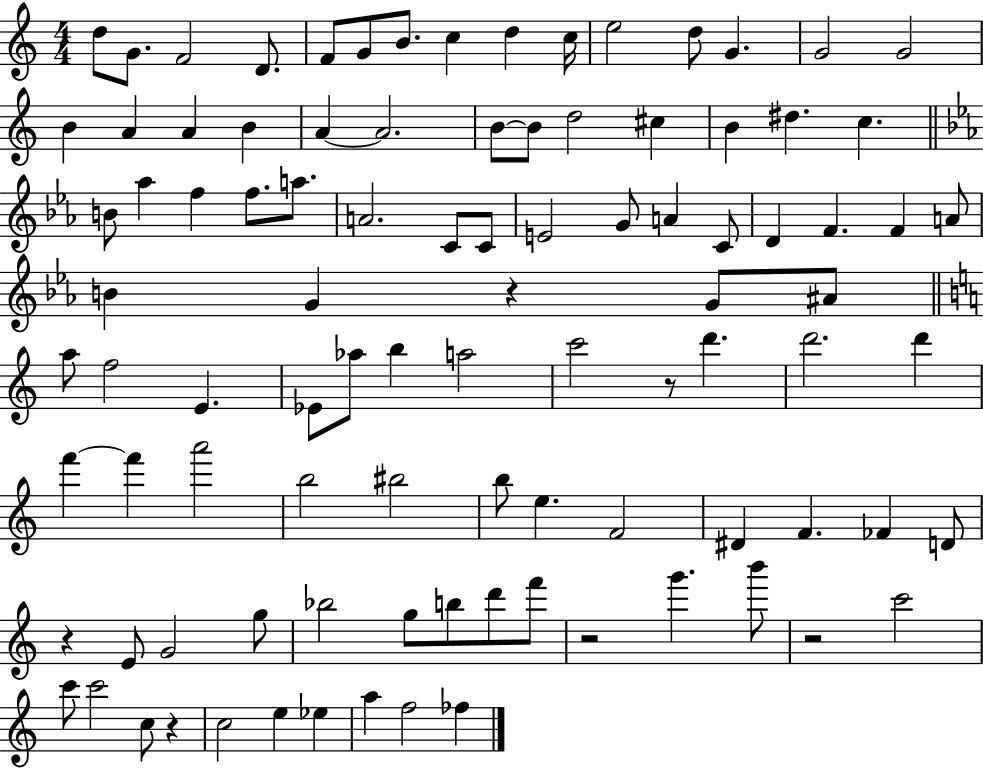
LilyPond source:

{
  \clef treble
  \numericTimeSignature
  \time 4/4
  \key c \major
  d''8 g'8. f'2 d'8. | f'8 g'8 b'8. c''4 d''4 c''16 | e''2 d''8 g'4. | g'2 g'2 | \break b'4 a'4 a'4 b'4 | a'4~ a'2. | b'8~ b'8 d''2 cis''4 | b'4 dis''4. c''4. | \break \bar "||" \break \key ees \major b'8 aes''4 f''4 f''8. a''8. | a'2. c'8 c'8 | e'2 g'8 a'4 c'8 | d'4 f'4. f'4 a'8 | \break b'4 g'4 r4 g'8 ais'8 | \bar "||" \break \key a \minor a''8 f''2 e'4. | ees'8 aes''8 b''4 a''2 | c'''2 r8 d'''4. | d'''2. d'''4 | \break f'''4~ f'''4 a'''2 | b''2 bis''2 | b''8 e''4. f'2 | dis'4 f'4. fes'4 d'8 | \break r4 e'8 g'2 g''8 | bes''2 g''8 b''8 d'''8 f'''8 | r2 g'''4. b'''8 | r2 c'''2 | \break c'''8 c'''2 c''8 r4 | c''2 e''4 ees''4 | a''4 f''2 fes''4 | \bar "|."
}